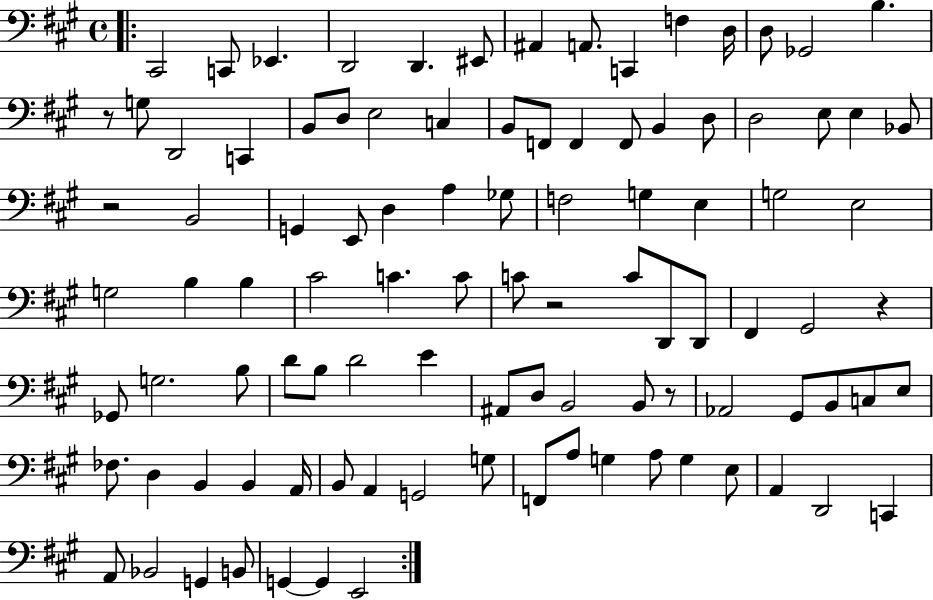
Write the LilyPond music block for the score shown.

{
  \clef bass
  \time 4/4
  \defaultTimeSignature
  \key a \major
  \repeat volta 2 { \bar ".|:" cis,2 c,8 ees,4. | d,2 d,4. eis,8 | ais,4 a,8. c,4 f4 d16 | d8 ges,2 b4. | \break r8 g8 d,2 c,4 | b,8 d8 e2 c4 | b,8 f,8 f,4 f,8 b,4 d8 | d2 e8 e4 bes,8 | \break r2 b,2 | g,4 e,8 d4 a4 ges8 | f2 g4 e4 | g2 e2 | \break g2 b4 b4 | cis'2 c'4. c'8 | c'8 r2 c'8 d,8 d,8 | fis,4 gis,2 r4 | \break ges,8 g2. b8 | d'8 b8 d'2 e'4 | ais,8 d8 b,2 b,8 r8 | aes,2 gis,8 b,8 c8 e8 | \break fes8. d4 b,4 b,4 a,16 | b,8 a,4 g,2 g8 | f,8 a8 g4 a8 g4 e8 | a,4 d,2 c,4 | \break a,8 bes,2 g,4 b,8 | g,4~ g,4 e,2 | }
}